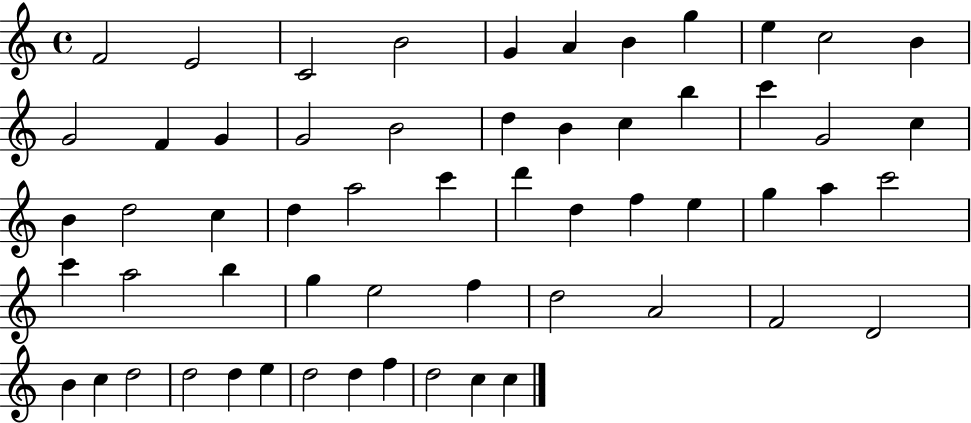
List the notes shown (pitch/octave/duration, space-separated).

F4/h E4/h C4/h B4/h G4/q A4/q B4/q G5/q E5/q C5/h B4/q G4/h F4/q G4/q G4/h B4/h D5/q B4/q C5/q B5/q C6/q G4/h C5/q B4/q D5/h C5/q D5/q A5/h C6/q D6/q D5/q F5/q E5/q G5/q A5/q C6/h C6/q A5/h B5/q G5/q E5/h F5/q D5/h A4/h F4/h D4/h B4/q C5/q D5/h D5/h D5/q E5/q D5/h D5/q F5/q D5/h C5/q C5/q